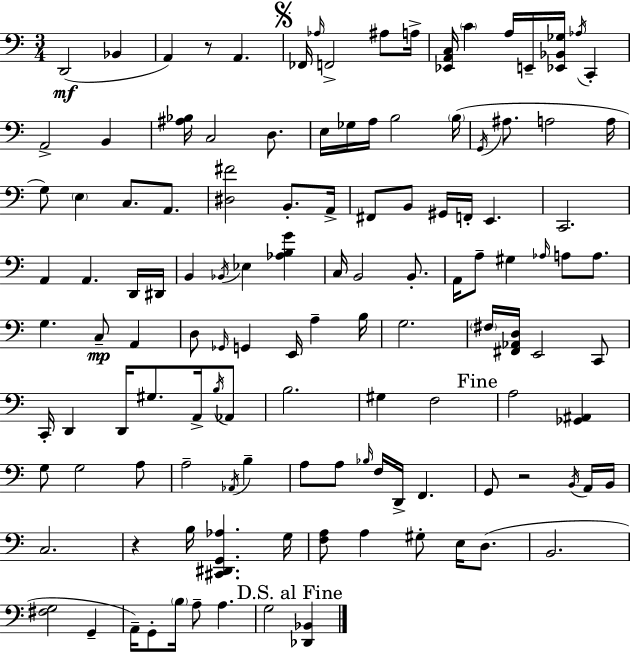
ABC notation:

X:1
T:
M:3/4
L:1/8
K:C clef=bass
(!mf!D,,4 _B,,2 | A,,2) z A,,3 !segno!| _F,,/2 {_A,/2} !accent!=F,,4 ^A, !accent!=A,/2 | [_E,,A,,C,]/2 C2 A,/2 !tenuto!=E,,/2 [_E,,_B,,_G,]/2 {/_A,/2} .C,,2 |
!accent!A,,4 B,,2 | [^A,_B,]/2 C,4 D,3/2 | E,/2 _G,/2 A,/2 B,4 (B,/2 | {/G,,/2} ^A,3/2 =A,4 =A,/2 |
G,) E,2 C,3/2 A,,3/2 | [^D,^F]4 .B,,3/2 !accent!A,,/2 | ^F,, B,, ^G,,/2 .=F,,/2 E,,3 | C,,6 |
A,,2 A,,3 D,,/2 ^D,,/2 | B,,2 {/_B,,/2} _E,2 [_A,=B,G]2 | C,/2 B,,4 .B,,3/2 | A,,/2 !tenuto!A, ^G,2 {_A,/2} =A, =A,3/2 |
G,3 !mp!!tenuto!C, A,,2 | D, {_G,,/2} =G,,2 E,,/2 !tenuto!A,2 B,/2 | G,6 | ^F,/2 [^F,,_A,,D,]/2 E,,4 C,, |
.C,,/2 D,,2 D,,/2 ^G,3/2 !accent!A,,/2 {/B,/2} _A,, | B,6 | ^G,2 F,4 "^Fine"| A,4 [_G,,^A,,]2 |
G, G,4 A, | !tenuto!A,4 {/_A,,/2} !tenuto!B,2 | A, A, {_B,/2} F,/2 !accent!D,,/2 F,,3 | G,, z4 {/B,,/2} A,,/2 B,,/2 |
C,6 | z2 B,/2 [^C,,^D,,G,,_A,]3 G,/2 | [F,A,] A,2 .^G, E,/2 (D,3/2 | B,,6 |
[^F,G,]4 !tenuto!G,,2 | !tenuto!A,,/2) .G,, B,/2 !tenuto!A, A,3 | G,4 [_D,,_B,,]2 "^D.S. al Fine"|]